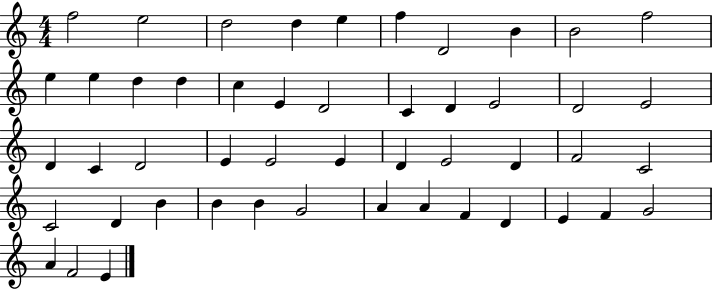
F5/h E5/h D5/h D5/q E5/q F5/q D4/h B4/q B4/h F5/h E5/q E5/q D5/q D5/q C5/q E4/q D4/h C4/q D4/q E4/h D4/h E4/h D4/q C4/q D4/h E4/q E4/h E4/q D4/q E4/h D4/q F4/h C4/h C4/h D4/q B4/q B4/q B4/q G4/h A4/q A4/q F4/q D4/q E4/q F4/q G4/h A4/q F4/h E4/q